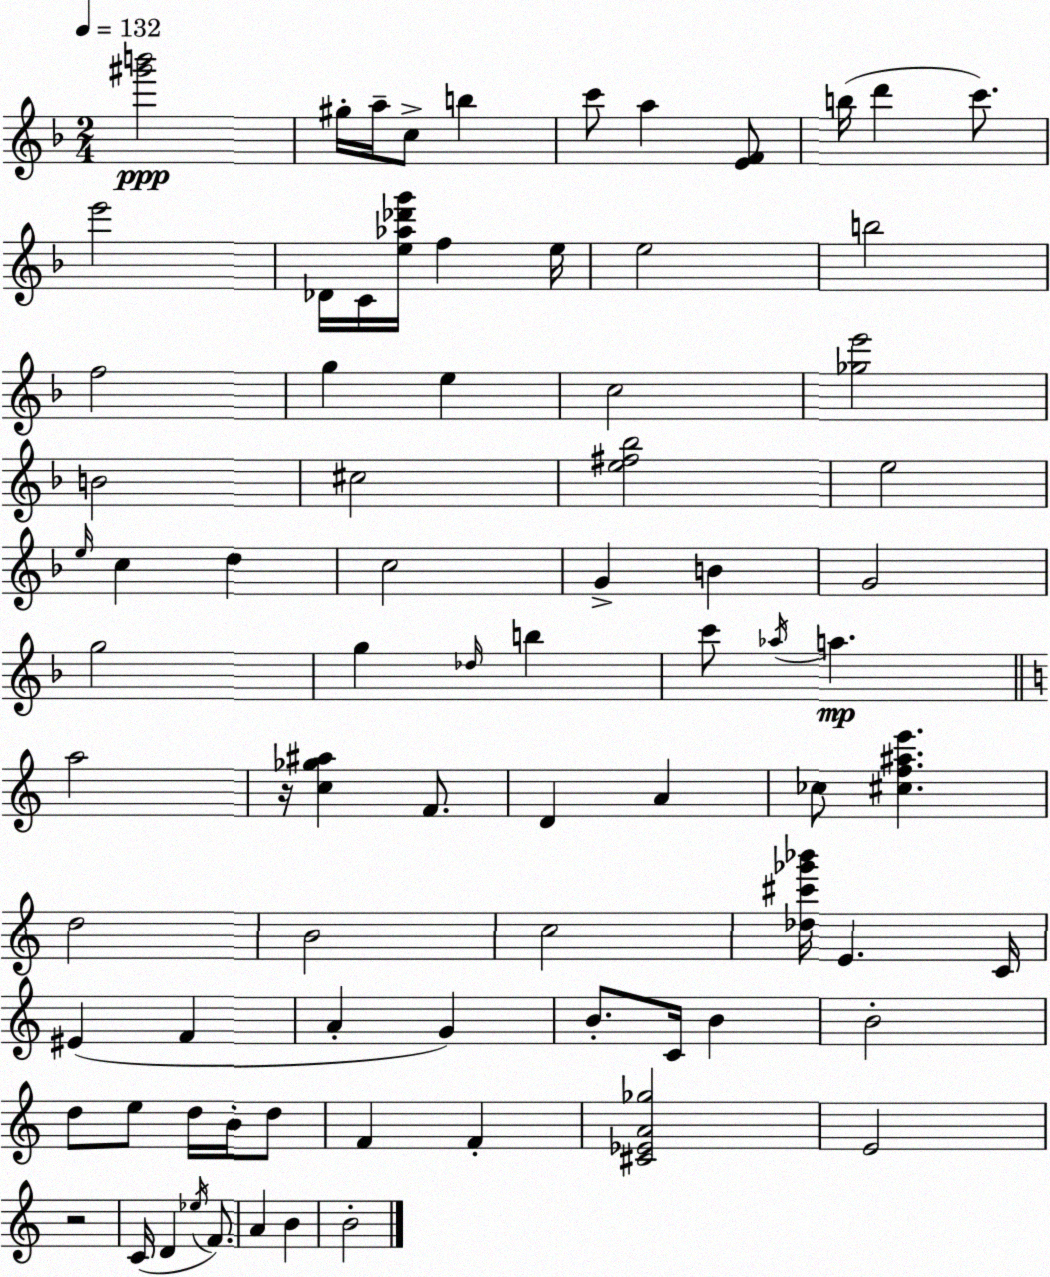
X:1
T:
M:2/4
L:1/8
Q:1/4=132
K:F
!ppp![^g'=b']4 | .^g/2 !tenuto!a/2 !accent!c =b2 | c' a2 [EF] | (=b/2 d'2 c'3/2) |
e'4 | _D/2 C/2 [e_a_d'g']/2 f2 e/2 | e4 | =b4 |
f4 | g2 e2 | c4 | [_ge']4 |
=B4 | ^c4 | [e^fb]4 | e4 |
{e/2} c2 d2 | c4 | !accent!G2 =B2 | G4 |
g4 | g2 {_d/2} =b2 | c' {/_a/2} !mp!=a3 ||
K:Am
a4 | z/2 [c_g^a]2 F3/2 | D2 A2 | _c [^cf^ae']3 |
d4 | B4 | c4 | [_d^c'_g'_b']/2 E3 =C/2 |
(^E2 F2 | .A2 G2) | .B3/2 C/2 B2 | .B4 |
d e d/2 .B/2 d | F2 .F2 | [^C_EA_g]4 | E4 |
z4 | (C/2 D2 {/_e/2} F3/2) | A2 B2 | .B4 |]